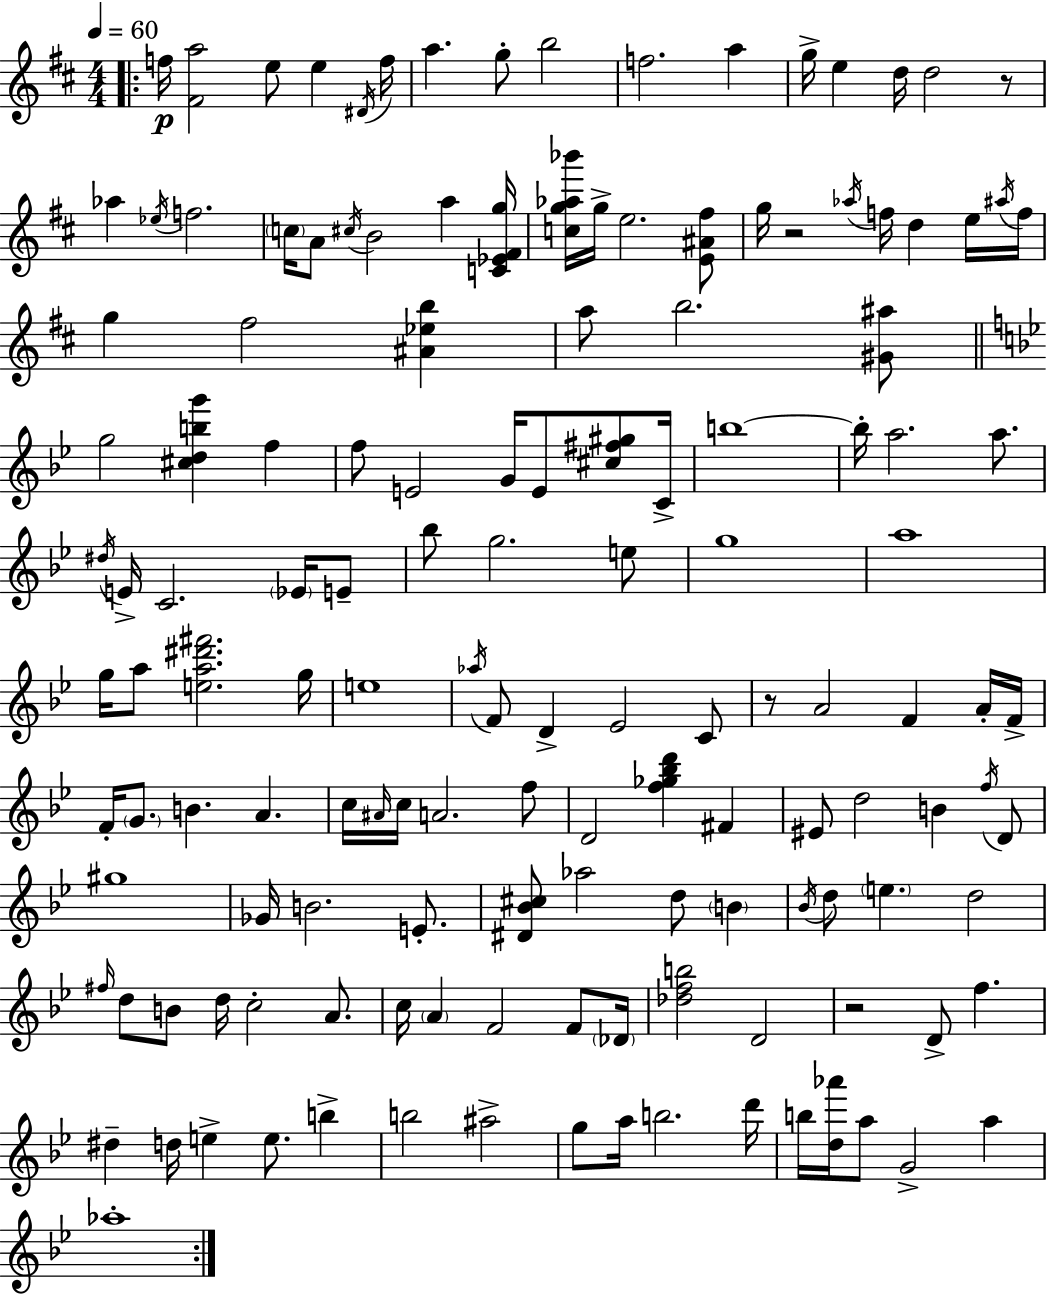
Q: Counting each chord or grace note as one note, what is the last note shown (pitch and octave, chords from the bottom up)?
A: Ab5